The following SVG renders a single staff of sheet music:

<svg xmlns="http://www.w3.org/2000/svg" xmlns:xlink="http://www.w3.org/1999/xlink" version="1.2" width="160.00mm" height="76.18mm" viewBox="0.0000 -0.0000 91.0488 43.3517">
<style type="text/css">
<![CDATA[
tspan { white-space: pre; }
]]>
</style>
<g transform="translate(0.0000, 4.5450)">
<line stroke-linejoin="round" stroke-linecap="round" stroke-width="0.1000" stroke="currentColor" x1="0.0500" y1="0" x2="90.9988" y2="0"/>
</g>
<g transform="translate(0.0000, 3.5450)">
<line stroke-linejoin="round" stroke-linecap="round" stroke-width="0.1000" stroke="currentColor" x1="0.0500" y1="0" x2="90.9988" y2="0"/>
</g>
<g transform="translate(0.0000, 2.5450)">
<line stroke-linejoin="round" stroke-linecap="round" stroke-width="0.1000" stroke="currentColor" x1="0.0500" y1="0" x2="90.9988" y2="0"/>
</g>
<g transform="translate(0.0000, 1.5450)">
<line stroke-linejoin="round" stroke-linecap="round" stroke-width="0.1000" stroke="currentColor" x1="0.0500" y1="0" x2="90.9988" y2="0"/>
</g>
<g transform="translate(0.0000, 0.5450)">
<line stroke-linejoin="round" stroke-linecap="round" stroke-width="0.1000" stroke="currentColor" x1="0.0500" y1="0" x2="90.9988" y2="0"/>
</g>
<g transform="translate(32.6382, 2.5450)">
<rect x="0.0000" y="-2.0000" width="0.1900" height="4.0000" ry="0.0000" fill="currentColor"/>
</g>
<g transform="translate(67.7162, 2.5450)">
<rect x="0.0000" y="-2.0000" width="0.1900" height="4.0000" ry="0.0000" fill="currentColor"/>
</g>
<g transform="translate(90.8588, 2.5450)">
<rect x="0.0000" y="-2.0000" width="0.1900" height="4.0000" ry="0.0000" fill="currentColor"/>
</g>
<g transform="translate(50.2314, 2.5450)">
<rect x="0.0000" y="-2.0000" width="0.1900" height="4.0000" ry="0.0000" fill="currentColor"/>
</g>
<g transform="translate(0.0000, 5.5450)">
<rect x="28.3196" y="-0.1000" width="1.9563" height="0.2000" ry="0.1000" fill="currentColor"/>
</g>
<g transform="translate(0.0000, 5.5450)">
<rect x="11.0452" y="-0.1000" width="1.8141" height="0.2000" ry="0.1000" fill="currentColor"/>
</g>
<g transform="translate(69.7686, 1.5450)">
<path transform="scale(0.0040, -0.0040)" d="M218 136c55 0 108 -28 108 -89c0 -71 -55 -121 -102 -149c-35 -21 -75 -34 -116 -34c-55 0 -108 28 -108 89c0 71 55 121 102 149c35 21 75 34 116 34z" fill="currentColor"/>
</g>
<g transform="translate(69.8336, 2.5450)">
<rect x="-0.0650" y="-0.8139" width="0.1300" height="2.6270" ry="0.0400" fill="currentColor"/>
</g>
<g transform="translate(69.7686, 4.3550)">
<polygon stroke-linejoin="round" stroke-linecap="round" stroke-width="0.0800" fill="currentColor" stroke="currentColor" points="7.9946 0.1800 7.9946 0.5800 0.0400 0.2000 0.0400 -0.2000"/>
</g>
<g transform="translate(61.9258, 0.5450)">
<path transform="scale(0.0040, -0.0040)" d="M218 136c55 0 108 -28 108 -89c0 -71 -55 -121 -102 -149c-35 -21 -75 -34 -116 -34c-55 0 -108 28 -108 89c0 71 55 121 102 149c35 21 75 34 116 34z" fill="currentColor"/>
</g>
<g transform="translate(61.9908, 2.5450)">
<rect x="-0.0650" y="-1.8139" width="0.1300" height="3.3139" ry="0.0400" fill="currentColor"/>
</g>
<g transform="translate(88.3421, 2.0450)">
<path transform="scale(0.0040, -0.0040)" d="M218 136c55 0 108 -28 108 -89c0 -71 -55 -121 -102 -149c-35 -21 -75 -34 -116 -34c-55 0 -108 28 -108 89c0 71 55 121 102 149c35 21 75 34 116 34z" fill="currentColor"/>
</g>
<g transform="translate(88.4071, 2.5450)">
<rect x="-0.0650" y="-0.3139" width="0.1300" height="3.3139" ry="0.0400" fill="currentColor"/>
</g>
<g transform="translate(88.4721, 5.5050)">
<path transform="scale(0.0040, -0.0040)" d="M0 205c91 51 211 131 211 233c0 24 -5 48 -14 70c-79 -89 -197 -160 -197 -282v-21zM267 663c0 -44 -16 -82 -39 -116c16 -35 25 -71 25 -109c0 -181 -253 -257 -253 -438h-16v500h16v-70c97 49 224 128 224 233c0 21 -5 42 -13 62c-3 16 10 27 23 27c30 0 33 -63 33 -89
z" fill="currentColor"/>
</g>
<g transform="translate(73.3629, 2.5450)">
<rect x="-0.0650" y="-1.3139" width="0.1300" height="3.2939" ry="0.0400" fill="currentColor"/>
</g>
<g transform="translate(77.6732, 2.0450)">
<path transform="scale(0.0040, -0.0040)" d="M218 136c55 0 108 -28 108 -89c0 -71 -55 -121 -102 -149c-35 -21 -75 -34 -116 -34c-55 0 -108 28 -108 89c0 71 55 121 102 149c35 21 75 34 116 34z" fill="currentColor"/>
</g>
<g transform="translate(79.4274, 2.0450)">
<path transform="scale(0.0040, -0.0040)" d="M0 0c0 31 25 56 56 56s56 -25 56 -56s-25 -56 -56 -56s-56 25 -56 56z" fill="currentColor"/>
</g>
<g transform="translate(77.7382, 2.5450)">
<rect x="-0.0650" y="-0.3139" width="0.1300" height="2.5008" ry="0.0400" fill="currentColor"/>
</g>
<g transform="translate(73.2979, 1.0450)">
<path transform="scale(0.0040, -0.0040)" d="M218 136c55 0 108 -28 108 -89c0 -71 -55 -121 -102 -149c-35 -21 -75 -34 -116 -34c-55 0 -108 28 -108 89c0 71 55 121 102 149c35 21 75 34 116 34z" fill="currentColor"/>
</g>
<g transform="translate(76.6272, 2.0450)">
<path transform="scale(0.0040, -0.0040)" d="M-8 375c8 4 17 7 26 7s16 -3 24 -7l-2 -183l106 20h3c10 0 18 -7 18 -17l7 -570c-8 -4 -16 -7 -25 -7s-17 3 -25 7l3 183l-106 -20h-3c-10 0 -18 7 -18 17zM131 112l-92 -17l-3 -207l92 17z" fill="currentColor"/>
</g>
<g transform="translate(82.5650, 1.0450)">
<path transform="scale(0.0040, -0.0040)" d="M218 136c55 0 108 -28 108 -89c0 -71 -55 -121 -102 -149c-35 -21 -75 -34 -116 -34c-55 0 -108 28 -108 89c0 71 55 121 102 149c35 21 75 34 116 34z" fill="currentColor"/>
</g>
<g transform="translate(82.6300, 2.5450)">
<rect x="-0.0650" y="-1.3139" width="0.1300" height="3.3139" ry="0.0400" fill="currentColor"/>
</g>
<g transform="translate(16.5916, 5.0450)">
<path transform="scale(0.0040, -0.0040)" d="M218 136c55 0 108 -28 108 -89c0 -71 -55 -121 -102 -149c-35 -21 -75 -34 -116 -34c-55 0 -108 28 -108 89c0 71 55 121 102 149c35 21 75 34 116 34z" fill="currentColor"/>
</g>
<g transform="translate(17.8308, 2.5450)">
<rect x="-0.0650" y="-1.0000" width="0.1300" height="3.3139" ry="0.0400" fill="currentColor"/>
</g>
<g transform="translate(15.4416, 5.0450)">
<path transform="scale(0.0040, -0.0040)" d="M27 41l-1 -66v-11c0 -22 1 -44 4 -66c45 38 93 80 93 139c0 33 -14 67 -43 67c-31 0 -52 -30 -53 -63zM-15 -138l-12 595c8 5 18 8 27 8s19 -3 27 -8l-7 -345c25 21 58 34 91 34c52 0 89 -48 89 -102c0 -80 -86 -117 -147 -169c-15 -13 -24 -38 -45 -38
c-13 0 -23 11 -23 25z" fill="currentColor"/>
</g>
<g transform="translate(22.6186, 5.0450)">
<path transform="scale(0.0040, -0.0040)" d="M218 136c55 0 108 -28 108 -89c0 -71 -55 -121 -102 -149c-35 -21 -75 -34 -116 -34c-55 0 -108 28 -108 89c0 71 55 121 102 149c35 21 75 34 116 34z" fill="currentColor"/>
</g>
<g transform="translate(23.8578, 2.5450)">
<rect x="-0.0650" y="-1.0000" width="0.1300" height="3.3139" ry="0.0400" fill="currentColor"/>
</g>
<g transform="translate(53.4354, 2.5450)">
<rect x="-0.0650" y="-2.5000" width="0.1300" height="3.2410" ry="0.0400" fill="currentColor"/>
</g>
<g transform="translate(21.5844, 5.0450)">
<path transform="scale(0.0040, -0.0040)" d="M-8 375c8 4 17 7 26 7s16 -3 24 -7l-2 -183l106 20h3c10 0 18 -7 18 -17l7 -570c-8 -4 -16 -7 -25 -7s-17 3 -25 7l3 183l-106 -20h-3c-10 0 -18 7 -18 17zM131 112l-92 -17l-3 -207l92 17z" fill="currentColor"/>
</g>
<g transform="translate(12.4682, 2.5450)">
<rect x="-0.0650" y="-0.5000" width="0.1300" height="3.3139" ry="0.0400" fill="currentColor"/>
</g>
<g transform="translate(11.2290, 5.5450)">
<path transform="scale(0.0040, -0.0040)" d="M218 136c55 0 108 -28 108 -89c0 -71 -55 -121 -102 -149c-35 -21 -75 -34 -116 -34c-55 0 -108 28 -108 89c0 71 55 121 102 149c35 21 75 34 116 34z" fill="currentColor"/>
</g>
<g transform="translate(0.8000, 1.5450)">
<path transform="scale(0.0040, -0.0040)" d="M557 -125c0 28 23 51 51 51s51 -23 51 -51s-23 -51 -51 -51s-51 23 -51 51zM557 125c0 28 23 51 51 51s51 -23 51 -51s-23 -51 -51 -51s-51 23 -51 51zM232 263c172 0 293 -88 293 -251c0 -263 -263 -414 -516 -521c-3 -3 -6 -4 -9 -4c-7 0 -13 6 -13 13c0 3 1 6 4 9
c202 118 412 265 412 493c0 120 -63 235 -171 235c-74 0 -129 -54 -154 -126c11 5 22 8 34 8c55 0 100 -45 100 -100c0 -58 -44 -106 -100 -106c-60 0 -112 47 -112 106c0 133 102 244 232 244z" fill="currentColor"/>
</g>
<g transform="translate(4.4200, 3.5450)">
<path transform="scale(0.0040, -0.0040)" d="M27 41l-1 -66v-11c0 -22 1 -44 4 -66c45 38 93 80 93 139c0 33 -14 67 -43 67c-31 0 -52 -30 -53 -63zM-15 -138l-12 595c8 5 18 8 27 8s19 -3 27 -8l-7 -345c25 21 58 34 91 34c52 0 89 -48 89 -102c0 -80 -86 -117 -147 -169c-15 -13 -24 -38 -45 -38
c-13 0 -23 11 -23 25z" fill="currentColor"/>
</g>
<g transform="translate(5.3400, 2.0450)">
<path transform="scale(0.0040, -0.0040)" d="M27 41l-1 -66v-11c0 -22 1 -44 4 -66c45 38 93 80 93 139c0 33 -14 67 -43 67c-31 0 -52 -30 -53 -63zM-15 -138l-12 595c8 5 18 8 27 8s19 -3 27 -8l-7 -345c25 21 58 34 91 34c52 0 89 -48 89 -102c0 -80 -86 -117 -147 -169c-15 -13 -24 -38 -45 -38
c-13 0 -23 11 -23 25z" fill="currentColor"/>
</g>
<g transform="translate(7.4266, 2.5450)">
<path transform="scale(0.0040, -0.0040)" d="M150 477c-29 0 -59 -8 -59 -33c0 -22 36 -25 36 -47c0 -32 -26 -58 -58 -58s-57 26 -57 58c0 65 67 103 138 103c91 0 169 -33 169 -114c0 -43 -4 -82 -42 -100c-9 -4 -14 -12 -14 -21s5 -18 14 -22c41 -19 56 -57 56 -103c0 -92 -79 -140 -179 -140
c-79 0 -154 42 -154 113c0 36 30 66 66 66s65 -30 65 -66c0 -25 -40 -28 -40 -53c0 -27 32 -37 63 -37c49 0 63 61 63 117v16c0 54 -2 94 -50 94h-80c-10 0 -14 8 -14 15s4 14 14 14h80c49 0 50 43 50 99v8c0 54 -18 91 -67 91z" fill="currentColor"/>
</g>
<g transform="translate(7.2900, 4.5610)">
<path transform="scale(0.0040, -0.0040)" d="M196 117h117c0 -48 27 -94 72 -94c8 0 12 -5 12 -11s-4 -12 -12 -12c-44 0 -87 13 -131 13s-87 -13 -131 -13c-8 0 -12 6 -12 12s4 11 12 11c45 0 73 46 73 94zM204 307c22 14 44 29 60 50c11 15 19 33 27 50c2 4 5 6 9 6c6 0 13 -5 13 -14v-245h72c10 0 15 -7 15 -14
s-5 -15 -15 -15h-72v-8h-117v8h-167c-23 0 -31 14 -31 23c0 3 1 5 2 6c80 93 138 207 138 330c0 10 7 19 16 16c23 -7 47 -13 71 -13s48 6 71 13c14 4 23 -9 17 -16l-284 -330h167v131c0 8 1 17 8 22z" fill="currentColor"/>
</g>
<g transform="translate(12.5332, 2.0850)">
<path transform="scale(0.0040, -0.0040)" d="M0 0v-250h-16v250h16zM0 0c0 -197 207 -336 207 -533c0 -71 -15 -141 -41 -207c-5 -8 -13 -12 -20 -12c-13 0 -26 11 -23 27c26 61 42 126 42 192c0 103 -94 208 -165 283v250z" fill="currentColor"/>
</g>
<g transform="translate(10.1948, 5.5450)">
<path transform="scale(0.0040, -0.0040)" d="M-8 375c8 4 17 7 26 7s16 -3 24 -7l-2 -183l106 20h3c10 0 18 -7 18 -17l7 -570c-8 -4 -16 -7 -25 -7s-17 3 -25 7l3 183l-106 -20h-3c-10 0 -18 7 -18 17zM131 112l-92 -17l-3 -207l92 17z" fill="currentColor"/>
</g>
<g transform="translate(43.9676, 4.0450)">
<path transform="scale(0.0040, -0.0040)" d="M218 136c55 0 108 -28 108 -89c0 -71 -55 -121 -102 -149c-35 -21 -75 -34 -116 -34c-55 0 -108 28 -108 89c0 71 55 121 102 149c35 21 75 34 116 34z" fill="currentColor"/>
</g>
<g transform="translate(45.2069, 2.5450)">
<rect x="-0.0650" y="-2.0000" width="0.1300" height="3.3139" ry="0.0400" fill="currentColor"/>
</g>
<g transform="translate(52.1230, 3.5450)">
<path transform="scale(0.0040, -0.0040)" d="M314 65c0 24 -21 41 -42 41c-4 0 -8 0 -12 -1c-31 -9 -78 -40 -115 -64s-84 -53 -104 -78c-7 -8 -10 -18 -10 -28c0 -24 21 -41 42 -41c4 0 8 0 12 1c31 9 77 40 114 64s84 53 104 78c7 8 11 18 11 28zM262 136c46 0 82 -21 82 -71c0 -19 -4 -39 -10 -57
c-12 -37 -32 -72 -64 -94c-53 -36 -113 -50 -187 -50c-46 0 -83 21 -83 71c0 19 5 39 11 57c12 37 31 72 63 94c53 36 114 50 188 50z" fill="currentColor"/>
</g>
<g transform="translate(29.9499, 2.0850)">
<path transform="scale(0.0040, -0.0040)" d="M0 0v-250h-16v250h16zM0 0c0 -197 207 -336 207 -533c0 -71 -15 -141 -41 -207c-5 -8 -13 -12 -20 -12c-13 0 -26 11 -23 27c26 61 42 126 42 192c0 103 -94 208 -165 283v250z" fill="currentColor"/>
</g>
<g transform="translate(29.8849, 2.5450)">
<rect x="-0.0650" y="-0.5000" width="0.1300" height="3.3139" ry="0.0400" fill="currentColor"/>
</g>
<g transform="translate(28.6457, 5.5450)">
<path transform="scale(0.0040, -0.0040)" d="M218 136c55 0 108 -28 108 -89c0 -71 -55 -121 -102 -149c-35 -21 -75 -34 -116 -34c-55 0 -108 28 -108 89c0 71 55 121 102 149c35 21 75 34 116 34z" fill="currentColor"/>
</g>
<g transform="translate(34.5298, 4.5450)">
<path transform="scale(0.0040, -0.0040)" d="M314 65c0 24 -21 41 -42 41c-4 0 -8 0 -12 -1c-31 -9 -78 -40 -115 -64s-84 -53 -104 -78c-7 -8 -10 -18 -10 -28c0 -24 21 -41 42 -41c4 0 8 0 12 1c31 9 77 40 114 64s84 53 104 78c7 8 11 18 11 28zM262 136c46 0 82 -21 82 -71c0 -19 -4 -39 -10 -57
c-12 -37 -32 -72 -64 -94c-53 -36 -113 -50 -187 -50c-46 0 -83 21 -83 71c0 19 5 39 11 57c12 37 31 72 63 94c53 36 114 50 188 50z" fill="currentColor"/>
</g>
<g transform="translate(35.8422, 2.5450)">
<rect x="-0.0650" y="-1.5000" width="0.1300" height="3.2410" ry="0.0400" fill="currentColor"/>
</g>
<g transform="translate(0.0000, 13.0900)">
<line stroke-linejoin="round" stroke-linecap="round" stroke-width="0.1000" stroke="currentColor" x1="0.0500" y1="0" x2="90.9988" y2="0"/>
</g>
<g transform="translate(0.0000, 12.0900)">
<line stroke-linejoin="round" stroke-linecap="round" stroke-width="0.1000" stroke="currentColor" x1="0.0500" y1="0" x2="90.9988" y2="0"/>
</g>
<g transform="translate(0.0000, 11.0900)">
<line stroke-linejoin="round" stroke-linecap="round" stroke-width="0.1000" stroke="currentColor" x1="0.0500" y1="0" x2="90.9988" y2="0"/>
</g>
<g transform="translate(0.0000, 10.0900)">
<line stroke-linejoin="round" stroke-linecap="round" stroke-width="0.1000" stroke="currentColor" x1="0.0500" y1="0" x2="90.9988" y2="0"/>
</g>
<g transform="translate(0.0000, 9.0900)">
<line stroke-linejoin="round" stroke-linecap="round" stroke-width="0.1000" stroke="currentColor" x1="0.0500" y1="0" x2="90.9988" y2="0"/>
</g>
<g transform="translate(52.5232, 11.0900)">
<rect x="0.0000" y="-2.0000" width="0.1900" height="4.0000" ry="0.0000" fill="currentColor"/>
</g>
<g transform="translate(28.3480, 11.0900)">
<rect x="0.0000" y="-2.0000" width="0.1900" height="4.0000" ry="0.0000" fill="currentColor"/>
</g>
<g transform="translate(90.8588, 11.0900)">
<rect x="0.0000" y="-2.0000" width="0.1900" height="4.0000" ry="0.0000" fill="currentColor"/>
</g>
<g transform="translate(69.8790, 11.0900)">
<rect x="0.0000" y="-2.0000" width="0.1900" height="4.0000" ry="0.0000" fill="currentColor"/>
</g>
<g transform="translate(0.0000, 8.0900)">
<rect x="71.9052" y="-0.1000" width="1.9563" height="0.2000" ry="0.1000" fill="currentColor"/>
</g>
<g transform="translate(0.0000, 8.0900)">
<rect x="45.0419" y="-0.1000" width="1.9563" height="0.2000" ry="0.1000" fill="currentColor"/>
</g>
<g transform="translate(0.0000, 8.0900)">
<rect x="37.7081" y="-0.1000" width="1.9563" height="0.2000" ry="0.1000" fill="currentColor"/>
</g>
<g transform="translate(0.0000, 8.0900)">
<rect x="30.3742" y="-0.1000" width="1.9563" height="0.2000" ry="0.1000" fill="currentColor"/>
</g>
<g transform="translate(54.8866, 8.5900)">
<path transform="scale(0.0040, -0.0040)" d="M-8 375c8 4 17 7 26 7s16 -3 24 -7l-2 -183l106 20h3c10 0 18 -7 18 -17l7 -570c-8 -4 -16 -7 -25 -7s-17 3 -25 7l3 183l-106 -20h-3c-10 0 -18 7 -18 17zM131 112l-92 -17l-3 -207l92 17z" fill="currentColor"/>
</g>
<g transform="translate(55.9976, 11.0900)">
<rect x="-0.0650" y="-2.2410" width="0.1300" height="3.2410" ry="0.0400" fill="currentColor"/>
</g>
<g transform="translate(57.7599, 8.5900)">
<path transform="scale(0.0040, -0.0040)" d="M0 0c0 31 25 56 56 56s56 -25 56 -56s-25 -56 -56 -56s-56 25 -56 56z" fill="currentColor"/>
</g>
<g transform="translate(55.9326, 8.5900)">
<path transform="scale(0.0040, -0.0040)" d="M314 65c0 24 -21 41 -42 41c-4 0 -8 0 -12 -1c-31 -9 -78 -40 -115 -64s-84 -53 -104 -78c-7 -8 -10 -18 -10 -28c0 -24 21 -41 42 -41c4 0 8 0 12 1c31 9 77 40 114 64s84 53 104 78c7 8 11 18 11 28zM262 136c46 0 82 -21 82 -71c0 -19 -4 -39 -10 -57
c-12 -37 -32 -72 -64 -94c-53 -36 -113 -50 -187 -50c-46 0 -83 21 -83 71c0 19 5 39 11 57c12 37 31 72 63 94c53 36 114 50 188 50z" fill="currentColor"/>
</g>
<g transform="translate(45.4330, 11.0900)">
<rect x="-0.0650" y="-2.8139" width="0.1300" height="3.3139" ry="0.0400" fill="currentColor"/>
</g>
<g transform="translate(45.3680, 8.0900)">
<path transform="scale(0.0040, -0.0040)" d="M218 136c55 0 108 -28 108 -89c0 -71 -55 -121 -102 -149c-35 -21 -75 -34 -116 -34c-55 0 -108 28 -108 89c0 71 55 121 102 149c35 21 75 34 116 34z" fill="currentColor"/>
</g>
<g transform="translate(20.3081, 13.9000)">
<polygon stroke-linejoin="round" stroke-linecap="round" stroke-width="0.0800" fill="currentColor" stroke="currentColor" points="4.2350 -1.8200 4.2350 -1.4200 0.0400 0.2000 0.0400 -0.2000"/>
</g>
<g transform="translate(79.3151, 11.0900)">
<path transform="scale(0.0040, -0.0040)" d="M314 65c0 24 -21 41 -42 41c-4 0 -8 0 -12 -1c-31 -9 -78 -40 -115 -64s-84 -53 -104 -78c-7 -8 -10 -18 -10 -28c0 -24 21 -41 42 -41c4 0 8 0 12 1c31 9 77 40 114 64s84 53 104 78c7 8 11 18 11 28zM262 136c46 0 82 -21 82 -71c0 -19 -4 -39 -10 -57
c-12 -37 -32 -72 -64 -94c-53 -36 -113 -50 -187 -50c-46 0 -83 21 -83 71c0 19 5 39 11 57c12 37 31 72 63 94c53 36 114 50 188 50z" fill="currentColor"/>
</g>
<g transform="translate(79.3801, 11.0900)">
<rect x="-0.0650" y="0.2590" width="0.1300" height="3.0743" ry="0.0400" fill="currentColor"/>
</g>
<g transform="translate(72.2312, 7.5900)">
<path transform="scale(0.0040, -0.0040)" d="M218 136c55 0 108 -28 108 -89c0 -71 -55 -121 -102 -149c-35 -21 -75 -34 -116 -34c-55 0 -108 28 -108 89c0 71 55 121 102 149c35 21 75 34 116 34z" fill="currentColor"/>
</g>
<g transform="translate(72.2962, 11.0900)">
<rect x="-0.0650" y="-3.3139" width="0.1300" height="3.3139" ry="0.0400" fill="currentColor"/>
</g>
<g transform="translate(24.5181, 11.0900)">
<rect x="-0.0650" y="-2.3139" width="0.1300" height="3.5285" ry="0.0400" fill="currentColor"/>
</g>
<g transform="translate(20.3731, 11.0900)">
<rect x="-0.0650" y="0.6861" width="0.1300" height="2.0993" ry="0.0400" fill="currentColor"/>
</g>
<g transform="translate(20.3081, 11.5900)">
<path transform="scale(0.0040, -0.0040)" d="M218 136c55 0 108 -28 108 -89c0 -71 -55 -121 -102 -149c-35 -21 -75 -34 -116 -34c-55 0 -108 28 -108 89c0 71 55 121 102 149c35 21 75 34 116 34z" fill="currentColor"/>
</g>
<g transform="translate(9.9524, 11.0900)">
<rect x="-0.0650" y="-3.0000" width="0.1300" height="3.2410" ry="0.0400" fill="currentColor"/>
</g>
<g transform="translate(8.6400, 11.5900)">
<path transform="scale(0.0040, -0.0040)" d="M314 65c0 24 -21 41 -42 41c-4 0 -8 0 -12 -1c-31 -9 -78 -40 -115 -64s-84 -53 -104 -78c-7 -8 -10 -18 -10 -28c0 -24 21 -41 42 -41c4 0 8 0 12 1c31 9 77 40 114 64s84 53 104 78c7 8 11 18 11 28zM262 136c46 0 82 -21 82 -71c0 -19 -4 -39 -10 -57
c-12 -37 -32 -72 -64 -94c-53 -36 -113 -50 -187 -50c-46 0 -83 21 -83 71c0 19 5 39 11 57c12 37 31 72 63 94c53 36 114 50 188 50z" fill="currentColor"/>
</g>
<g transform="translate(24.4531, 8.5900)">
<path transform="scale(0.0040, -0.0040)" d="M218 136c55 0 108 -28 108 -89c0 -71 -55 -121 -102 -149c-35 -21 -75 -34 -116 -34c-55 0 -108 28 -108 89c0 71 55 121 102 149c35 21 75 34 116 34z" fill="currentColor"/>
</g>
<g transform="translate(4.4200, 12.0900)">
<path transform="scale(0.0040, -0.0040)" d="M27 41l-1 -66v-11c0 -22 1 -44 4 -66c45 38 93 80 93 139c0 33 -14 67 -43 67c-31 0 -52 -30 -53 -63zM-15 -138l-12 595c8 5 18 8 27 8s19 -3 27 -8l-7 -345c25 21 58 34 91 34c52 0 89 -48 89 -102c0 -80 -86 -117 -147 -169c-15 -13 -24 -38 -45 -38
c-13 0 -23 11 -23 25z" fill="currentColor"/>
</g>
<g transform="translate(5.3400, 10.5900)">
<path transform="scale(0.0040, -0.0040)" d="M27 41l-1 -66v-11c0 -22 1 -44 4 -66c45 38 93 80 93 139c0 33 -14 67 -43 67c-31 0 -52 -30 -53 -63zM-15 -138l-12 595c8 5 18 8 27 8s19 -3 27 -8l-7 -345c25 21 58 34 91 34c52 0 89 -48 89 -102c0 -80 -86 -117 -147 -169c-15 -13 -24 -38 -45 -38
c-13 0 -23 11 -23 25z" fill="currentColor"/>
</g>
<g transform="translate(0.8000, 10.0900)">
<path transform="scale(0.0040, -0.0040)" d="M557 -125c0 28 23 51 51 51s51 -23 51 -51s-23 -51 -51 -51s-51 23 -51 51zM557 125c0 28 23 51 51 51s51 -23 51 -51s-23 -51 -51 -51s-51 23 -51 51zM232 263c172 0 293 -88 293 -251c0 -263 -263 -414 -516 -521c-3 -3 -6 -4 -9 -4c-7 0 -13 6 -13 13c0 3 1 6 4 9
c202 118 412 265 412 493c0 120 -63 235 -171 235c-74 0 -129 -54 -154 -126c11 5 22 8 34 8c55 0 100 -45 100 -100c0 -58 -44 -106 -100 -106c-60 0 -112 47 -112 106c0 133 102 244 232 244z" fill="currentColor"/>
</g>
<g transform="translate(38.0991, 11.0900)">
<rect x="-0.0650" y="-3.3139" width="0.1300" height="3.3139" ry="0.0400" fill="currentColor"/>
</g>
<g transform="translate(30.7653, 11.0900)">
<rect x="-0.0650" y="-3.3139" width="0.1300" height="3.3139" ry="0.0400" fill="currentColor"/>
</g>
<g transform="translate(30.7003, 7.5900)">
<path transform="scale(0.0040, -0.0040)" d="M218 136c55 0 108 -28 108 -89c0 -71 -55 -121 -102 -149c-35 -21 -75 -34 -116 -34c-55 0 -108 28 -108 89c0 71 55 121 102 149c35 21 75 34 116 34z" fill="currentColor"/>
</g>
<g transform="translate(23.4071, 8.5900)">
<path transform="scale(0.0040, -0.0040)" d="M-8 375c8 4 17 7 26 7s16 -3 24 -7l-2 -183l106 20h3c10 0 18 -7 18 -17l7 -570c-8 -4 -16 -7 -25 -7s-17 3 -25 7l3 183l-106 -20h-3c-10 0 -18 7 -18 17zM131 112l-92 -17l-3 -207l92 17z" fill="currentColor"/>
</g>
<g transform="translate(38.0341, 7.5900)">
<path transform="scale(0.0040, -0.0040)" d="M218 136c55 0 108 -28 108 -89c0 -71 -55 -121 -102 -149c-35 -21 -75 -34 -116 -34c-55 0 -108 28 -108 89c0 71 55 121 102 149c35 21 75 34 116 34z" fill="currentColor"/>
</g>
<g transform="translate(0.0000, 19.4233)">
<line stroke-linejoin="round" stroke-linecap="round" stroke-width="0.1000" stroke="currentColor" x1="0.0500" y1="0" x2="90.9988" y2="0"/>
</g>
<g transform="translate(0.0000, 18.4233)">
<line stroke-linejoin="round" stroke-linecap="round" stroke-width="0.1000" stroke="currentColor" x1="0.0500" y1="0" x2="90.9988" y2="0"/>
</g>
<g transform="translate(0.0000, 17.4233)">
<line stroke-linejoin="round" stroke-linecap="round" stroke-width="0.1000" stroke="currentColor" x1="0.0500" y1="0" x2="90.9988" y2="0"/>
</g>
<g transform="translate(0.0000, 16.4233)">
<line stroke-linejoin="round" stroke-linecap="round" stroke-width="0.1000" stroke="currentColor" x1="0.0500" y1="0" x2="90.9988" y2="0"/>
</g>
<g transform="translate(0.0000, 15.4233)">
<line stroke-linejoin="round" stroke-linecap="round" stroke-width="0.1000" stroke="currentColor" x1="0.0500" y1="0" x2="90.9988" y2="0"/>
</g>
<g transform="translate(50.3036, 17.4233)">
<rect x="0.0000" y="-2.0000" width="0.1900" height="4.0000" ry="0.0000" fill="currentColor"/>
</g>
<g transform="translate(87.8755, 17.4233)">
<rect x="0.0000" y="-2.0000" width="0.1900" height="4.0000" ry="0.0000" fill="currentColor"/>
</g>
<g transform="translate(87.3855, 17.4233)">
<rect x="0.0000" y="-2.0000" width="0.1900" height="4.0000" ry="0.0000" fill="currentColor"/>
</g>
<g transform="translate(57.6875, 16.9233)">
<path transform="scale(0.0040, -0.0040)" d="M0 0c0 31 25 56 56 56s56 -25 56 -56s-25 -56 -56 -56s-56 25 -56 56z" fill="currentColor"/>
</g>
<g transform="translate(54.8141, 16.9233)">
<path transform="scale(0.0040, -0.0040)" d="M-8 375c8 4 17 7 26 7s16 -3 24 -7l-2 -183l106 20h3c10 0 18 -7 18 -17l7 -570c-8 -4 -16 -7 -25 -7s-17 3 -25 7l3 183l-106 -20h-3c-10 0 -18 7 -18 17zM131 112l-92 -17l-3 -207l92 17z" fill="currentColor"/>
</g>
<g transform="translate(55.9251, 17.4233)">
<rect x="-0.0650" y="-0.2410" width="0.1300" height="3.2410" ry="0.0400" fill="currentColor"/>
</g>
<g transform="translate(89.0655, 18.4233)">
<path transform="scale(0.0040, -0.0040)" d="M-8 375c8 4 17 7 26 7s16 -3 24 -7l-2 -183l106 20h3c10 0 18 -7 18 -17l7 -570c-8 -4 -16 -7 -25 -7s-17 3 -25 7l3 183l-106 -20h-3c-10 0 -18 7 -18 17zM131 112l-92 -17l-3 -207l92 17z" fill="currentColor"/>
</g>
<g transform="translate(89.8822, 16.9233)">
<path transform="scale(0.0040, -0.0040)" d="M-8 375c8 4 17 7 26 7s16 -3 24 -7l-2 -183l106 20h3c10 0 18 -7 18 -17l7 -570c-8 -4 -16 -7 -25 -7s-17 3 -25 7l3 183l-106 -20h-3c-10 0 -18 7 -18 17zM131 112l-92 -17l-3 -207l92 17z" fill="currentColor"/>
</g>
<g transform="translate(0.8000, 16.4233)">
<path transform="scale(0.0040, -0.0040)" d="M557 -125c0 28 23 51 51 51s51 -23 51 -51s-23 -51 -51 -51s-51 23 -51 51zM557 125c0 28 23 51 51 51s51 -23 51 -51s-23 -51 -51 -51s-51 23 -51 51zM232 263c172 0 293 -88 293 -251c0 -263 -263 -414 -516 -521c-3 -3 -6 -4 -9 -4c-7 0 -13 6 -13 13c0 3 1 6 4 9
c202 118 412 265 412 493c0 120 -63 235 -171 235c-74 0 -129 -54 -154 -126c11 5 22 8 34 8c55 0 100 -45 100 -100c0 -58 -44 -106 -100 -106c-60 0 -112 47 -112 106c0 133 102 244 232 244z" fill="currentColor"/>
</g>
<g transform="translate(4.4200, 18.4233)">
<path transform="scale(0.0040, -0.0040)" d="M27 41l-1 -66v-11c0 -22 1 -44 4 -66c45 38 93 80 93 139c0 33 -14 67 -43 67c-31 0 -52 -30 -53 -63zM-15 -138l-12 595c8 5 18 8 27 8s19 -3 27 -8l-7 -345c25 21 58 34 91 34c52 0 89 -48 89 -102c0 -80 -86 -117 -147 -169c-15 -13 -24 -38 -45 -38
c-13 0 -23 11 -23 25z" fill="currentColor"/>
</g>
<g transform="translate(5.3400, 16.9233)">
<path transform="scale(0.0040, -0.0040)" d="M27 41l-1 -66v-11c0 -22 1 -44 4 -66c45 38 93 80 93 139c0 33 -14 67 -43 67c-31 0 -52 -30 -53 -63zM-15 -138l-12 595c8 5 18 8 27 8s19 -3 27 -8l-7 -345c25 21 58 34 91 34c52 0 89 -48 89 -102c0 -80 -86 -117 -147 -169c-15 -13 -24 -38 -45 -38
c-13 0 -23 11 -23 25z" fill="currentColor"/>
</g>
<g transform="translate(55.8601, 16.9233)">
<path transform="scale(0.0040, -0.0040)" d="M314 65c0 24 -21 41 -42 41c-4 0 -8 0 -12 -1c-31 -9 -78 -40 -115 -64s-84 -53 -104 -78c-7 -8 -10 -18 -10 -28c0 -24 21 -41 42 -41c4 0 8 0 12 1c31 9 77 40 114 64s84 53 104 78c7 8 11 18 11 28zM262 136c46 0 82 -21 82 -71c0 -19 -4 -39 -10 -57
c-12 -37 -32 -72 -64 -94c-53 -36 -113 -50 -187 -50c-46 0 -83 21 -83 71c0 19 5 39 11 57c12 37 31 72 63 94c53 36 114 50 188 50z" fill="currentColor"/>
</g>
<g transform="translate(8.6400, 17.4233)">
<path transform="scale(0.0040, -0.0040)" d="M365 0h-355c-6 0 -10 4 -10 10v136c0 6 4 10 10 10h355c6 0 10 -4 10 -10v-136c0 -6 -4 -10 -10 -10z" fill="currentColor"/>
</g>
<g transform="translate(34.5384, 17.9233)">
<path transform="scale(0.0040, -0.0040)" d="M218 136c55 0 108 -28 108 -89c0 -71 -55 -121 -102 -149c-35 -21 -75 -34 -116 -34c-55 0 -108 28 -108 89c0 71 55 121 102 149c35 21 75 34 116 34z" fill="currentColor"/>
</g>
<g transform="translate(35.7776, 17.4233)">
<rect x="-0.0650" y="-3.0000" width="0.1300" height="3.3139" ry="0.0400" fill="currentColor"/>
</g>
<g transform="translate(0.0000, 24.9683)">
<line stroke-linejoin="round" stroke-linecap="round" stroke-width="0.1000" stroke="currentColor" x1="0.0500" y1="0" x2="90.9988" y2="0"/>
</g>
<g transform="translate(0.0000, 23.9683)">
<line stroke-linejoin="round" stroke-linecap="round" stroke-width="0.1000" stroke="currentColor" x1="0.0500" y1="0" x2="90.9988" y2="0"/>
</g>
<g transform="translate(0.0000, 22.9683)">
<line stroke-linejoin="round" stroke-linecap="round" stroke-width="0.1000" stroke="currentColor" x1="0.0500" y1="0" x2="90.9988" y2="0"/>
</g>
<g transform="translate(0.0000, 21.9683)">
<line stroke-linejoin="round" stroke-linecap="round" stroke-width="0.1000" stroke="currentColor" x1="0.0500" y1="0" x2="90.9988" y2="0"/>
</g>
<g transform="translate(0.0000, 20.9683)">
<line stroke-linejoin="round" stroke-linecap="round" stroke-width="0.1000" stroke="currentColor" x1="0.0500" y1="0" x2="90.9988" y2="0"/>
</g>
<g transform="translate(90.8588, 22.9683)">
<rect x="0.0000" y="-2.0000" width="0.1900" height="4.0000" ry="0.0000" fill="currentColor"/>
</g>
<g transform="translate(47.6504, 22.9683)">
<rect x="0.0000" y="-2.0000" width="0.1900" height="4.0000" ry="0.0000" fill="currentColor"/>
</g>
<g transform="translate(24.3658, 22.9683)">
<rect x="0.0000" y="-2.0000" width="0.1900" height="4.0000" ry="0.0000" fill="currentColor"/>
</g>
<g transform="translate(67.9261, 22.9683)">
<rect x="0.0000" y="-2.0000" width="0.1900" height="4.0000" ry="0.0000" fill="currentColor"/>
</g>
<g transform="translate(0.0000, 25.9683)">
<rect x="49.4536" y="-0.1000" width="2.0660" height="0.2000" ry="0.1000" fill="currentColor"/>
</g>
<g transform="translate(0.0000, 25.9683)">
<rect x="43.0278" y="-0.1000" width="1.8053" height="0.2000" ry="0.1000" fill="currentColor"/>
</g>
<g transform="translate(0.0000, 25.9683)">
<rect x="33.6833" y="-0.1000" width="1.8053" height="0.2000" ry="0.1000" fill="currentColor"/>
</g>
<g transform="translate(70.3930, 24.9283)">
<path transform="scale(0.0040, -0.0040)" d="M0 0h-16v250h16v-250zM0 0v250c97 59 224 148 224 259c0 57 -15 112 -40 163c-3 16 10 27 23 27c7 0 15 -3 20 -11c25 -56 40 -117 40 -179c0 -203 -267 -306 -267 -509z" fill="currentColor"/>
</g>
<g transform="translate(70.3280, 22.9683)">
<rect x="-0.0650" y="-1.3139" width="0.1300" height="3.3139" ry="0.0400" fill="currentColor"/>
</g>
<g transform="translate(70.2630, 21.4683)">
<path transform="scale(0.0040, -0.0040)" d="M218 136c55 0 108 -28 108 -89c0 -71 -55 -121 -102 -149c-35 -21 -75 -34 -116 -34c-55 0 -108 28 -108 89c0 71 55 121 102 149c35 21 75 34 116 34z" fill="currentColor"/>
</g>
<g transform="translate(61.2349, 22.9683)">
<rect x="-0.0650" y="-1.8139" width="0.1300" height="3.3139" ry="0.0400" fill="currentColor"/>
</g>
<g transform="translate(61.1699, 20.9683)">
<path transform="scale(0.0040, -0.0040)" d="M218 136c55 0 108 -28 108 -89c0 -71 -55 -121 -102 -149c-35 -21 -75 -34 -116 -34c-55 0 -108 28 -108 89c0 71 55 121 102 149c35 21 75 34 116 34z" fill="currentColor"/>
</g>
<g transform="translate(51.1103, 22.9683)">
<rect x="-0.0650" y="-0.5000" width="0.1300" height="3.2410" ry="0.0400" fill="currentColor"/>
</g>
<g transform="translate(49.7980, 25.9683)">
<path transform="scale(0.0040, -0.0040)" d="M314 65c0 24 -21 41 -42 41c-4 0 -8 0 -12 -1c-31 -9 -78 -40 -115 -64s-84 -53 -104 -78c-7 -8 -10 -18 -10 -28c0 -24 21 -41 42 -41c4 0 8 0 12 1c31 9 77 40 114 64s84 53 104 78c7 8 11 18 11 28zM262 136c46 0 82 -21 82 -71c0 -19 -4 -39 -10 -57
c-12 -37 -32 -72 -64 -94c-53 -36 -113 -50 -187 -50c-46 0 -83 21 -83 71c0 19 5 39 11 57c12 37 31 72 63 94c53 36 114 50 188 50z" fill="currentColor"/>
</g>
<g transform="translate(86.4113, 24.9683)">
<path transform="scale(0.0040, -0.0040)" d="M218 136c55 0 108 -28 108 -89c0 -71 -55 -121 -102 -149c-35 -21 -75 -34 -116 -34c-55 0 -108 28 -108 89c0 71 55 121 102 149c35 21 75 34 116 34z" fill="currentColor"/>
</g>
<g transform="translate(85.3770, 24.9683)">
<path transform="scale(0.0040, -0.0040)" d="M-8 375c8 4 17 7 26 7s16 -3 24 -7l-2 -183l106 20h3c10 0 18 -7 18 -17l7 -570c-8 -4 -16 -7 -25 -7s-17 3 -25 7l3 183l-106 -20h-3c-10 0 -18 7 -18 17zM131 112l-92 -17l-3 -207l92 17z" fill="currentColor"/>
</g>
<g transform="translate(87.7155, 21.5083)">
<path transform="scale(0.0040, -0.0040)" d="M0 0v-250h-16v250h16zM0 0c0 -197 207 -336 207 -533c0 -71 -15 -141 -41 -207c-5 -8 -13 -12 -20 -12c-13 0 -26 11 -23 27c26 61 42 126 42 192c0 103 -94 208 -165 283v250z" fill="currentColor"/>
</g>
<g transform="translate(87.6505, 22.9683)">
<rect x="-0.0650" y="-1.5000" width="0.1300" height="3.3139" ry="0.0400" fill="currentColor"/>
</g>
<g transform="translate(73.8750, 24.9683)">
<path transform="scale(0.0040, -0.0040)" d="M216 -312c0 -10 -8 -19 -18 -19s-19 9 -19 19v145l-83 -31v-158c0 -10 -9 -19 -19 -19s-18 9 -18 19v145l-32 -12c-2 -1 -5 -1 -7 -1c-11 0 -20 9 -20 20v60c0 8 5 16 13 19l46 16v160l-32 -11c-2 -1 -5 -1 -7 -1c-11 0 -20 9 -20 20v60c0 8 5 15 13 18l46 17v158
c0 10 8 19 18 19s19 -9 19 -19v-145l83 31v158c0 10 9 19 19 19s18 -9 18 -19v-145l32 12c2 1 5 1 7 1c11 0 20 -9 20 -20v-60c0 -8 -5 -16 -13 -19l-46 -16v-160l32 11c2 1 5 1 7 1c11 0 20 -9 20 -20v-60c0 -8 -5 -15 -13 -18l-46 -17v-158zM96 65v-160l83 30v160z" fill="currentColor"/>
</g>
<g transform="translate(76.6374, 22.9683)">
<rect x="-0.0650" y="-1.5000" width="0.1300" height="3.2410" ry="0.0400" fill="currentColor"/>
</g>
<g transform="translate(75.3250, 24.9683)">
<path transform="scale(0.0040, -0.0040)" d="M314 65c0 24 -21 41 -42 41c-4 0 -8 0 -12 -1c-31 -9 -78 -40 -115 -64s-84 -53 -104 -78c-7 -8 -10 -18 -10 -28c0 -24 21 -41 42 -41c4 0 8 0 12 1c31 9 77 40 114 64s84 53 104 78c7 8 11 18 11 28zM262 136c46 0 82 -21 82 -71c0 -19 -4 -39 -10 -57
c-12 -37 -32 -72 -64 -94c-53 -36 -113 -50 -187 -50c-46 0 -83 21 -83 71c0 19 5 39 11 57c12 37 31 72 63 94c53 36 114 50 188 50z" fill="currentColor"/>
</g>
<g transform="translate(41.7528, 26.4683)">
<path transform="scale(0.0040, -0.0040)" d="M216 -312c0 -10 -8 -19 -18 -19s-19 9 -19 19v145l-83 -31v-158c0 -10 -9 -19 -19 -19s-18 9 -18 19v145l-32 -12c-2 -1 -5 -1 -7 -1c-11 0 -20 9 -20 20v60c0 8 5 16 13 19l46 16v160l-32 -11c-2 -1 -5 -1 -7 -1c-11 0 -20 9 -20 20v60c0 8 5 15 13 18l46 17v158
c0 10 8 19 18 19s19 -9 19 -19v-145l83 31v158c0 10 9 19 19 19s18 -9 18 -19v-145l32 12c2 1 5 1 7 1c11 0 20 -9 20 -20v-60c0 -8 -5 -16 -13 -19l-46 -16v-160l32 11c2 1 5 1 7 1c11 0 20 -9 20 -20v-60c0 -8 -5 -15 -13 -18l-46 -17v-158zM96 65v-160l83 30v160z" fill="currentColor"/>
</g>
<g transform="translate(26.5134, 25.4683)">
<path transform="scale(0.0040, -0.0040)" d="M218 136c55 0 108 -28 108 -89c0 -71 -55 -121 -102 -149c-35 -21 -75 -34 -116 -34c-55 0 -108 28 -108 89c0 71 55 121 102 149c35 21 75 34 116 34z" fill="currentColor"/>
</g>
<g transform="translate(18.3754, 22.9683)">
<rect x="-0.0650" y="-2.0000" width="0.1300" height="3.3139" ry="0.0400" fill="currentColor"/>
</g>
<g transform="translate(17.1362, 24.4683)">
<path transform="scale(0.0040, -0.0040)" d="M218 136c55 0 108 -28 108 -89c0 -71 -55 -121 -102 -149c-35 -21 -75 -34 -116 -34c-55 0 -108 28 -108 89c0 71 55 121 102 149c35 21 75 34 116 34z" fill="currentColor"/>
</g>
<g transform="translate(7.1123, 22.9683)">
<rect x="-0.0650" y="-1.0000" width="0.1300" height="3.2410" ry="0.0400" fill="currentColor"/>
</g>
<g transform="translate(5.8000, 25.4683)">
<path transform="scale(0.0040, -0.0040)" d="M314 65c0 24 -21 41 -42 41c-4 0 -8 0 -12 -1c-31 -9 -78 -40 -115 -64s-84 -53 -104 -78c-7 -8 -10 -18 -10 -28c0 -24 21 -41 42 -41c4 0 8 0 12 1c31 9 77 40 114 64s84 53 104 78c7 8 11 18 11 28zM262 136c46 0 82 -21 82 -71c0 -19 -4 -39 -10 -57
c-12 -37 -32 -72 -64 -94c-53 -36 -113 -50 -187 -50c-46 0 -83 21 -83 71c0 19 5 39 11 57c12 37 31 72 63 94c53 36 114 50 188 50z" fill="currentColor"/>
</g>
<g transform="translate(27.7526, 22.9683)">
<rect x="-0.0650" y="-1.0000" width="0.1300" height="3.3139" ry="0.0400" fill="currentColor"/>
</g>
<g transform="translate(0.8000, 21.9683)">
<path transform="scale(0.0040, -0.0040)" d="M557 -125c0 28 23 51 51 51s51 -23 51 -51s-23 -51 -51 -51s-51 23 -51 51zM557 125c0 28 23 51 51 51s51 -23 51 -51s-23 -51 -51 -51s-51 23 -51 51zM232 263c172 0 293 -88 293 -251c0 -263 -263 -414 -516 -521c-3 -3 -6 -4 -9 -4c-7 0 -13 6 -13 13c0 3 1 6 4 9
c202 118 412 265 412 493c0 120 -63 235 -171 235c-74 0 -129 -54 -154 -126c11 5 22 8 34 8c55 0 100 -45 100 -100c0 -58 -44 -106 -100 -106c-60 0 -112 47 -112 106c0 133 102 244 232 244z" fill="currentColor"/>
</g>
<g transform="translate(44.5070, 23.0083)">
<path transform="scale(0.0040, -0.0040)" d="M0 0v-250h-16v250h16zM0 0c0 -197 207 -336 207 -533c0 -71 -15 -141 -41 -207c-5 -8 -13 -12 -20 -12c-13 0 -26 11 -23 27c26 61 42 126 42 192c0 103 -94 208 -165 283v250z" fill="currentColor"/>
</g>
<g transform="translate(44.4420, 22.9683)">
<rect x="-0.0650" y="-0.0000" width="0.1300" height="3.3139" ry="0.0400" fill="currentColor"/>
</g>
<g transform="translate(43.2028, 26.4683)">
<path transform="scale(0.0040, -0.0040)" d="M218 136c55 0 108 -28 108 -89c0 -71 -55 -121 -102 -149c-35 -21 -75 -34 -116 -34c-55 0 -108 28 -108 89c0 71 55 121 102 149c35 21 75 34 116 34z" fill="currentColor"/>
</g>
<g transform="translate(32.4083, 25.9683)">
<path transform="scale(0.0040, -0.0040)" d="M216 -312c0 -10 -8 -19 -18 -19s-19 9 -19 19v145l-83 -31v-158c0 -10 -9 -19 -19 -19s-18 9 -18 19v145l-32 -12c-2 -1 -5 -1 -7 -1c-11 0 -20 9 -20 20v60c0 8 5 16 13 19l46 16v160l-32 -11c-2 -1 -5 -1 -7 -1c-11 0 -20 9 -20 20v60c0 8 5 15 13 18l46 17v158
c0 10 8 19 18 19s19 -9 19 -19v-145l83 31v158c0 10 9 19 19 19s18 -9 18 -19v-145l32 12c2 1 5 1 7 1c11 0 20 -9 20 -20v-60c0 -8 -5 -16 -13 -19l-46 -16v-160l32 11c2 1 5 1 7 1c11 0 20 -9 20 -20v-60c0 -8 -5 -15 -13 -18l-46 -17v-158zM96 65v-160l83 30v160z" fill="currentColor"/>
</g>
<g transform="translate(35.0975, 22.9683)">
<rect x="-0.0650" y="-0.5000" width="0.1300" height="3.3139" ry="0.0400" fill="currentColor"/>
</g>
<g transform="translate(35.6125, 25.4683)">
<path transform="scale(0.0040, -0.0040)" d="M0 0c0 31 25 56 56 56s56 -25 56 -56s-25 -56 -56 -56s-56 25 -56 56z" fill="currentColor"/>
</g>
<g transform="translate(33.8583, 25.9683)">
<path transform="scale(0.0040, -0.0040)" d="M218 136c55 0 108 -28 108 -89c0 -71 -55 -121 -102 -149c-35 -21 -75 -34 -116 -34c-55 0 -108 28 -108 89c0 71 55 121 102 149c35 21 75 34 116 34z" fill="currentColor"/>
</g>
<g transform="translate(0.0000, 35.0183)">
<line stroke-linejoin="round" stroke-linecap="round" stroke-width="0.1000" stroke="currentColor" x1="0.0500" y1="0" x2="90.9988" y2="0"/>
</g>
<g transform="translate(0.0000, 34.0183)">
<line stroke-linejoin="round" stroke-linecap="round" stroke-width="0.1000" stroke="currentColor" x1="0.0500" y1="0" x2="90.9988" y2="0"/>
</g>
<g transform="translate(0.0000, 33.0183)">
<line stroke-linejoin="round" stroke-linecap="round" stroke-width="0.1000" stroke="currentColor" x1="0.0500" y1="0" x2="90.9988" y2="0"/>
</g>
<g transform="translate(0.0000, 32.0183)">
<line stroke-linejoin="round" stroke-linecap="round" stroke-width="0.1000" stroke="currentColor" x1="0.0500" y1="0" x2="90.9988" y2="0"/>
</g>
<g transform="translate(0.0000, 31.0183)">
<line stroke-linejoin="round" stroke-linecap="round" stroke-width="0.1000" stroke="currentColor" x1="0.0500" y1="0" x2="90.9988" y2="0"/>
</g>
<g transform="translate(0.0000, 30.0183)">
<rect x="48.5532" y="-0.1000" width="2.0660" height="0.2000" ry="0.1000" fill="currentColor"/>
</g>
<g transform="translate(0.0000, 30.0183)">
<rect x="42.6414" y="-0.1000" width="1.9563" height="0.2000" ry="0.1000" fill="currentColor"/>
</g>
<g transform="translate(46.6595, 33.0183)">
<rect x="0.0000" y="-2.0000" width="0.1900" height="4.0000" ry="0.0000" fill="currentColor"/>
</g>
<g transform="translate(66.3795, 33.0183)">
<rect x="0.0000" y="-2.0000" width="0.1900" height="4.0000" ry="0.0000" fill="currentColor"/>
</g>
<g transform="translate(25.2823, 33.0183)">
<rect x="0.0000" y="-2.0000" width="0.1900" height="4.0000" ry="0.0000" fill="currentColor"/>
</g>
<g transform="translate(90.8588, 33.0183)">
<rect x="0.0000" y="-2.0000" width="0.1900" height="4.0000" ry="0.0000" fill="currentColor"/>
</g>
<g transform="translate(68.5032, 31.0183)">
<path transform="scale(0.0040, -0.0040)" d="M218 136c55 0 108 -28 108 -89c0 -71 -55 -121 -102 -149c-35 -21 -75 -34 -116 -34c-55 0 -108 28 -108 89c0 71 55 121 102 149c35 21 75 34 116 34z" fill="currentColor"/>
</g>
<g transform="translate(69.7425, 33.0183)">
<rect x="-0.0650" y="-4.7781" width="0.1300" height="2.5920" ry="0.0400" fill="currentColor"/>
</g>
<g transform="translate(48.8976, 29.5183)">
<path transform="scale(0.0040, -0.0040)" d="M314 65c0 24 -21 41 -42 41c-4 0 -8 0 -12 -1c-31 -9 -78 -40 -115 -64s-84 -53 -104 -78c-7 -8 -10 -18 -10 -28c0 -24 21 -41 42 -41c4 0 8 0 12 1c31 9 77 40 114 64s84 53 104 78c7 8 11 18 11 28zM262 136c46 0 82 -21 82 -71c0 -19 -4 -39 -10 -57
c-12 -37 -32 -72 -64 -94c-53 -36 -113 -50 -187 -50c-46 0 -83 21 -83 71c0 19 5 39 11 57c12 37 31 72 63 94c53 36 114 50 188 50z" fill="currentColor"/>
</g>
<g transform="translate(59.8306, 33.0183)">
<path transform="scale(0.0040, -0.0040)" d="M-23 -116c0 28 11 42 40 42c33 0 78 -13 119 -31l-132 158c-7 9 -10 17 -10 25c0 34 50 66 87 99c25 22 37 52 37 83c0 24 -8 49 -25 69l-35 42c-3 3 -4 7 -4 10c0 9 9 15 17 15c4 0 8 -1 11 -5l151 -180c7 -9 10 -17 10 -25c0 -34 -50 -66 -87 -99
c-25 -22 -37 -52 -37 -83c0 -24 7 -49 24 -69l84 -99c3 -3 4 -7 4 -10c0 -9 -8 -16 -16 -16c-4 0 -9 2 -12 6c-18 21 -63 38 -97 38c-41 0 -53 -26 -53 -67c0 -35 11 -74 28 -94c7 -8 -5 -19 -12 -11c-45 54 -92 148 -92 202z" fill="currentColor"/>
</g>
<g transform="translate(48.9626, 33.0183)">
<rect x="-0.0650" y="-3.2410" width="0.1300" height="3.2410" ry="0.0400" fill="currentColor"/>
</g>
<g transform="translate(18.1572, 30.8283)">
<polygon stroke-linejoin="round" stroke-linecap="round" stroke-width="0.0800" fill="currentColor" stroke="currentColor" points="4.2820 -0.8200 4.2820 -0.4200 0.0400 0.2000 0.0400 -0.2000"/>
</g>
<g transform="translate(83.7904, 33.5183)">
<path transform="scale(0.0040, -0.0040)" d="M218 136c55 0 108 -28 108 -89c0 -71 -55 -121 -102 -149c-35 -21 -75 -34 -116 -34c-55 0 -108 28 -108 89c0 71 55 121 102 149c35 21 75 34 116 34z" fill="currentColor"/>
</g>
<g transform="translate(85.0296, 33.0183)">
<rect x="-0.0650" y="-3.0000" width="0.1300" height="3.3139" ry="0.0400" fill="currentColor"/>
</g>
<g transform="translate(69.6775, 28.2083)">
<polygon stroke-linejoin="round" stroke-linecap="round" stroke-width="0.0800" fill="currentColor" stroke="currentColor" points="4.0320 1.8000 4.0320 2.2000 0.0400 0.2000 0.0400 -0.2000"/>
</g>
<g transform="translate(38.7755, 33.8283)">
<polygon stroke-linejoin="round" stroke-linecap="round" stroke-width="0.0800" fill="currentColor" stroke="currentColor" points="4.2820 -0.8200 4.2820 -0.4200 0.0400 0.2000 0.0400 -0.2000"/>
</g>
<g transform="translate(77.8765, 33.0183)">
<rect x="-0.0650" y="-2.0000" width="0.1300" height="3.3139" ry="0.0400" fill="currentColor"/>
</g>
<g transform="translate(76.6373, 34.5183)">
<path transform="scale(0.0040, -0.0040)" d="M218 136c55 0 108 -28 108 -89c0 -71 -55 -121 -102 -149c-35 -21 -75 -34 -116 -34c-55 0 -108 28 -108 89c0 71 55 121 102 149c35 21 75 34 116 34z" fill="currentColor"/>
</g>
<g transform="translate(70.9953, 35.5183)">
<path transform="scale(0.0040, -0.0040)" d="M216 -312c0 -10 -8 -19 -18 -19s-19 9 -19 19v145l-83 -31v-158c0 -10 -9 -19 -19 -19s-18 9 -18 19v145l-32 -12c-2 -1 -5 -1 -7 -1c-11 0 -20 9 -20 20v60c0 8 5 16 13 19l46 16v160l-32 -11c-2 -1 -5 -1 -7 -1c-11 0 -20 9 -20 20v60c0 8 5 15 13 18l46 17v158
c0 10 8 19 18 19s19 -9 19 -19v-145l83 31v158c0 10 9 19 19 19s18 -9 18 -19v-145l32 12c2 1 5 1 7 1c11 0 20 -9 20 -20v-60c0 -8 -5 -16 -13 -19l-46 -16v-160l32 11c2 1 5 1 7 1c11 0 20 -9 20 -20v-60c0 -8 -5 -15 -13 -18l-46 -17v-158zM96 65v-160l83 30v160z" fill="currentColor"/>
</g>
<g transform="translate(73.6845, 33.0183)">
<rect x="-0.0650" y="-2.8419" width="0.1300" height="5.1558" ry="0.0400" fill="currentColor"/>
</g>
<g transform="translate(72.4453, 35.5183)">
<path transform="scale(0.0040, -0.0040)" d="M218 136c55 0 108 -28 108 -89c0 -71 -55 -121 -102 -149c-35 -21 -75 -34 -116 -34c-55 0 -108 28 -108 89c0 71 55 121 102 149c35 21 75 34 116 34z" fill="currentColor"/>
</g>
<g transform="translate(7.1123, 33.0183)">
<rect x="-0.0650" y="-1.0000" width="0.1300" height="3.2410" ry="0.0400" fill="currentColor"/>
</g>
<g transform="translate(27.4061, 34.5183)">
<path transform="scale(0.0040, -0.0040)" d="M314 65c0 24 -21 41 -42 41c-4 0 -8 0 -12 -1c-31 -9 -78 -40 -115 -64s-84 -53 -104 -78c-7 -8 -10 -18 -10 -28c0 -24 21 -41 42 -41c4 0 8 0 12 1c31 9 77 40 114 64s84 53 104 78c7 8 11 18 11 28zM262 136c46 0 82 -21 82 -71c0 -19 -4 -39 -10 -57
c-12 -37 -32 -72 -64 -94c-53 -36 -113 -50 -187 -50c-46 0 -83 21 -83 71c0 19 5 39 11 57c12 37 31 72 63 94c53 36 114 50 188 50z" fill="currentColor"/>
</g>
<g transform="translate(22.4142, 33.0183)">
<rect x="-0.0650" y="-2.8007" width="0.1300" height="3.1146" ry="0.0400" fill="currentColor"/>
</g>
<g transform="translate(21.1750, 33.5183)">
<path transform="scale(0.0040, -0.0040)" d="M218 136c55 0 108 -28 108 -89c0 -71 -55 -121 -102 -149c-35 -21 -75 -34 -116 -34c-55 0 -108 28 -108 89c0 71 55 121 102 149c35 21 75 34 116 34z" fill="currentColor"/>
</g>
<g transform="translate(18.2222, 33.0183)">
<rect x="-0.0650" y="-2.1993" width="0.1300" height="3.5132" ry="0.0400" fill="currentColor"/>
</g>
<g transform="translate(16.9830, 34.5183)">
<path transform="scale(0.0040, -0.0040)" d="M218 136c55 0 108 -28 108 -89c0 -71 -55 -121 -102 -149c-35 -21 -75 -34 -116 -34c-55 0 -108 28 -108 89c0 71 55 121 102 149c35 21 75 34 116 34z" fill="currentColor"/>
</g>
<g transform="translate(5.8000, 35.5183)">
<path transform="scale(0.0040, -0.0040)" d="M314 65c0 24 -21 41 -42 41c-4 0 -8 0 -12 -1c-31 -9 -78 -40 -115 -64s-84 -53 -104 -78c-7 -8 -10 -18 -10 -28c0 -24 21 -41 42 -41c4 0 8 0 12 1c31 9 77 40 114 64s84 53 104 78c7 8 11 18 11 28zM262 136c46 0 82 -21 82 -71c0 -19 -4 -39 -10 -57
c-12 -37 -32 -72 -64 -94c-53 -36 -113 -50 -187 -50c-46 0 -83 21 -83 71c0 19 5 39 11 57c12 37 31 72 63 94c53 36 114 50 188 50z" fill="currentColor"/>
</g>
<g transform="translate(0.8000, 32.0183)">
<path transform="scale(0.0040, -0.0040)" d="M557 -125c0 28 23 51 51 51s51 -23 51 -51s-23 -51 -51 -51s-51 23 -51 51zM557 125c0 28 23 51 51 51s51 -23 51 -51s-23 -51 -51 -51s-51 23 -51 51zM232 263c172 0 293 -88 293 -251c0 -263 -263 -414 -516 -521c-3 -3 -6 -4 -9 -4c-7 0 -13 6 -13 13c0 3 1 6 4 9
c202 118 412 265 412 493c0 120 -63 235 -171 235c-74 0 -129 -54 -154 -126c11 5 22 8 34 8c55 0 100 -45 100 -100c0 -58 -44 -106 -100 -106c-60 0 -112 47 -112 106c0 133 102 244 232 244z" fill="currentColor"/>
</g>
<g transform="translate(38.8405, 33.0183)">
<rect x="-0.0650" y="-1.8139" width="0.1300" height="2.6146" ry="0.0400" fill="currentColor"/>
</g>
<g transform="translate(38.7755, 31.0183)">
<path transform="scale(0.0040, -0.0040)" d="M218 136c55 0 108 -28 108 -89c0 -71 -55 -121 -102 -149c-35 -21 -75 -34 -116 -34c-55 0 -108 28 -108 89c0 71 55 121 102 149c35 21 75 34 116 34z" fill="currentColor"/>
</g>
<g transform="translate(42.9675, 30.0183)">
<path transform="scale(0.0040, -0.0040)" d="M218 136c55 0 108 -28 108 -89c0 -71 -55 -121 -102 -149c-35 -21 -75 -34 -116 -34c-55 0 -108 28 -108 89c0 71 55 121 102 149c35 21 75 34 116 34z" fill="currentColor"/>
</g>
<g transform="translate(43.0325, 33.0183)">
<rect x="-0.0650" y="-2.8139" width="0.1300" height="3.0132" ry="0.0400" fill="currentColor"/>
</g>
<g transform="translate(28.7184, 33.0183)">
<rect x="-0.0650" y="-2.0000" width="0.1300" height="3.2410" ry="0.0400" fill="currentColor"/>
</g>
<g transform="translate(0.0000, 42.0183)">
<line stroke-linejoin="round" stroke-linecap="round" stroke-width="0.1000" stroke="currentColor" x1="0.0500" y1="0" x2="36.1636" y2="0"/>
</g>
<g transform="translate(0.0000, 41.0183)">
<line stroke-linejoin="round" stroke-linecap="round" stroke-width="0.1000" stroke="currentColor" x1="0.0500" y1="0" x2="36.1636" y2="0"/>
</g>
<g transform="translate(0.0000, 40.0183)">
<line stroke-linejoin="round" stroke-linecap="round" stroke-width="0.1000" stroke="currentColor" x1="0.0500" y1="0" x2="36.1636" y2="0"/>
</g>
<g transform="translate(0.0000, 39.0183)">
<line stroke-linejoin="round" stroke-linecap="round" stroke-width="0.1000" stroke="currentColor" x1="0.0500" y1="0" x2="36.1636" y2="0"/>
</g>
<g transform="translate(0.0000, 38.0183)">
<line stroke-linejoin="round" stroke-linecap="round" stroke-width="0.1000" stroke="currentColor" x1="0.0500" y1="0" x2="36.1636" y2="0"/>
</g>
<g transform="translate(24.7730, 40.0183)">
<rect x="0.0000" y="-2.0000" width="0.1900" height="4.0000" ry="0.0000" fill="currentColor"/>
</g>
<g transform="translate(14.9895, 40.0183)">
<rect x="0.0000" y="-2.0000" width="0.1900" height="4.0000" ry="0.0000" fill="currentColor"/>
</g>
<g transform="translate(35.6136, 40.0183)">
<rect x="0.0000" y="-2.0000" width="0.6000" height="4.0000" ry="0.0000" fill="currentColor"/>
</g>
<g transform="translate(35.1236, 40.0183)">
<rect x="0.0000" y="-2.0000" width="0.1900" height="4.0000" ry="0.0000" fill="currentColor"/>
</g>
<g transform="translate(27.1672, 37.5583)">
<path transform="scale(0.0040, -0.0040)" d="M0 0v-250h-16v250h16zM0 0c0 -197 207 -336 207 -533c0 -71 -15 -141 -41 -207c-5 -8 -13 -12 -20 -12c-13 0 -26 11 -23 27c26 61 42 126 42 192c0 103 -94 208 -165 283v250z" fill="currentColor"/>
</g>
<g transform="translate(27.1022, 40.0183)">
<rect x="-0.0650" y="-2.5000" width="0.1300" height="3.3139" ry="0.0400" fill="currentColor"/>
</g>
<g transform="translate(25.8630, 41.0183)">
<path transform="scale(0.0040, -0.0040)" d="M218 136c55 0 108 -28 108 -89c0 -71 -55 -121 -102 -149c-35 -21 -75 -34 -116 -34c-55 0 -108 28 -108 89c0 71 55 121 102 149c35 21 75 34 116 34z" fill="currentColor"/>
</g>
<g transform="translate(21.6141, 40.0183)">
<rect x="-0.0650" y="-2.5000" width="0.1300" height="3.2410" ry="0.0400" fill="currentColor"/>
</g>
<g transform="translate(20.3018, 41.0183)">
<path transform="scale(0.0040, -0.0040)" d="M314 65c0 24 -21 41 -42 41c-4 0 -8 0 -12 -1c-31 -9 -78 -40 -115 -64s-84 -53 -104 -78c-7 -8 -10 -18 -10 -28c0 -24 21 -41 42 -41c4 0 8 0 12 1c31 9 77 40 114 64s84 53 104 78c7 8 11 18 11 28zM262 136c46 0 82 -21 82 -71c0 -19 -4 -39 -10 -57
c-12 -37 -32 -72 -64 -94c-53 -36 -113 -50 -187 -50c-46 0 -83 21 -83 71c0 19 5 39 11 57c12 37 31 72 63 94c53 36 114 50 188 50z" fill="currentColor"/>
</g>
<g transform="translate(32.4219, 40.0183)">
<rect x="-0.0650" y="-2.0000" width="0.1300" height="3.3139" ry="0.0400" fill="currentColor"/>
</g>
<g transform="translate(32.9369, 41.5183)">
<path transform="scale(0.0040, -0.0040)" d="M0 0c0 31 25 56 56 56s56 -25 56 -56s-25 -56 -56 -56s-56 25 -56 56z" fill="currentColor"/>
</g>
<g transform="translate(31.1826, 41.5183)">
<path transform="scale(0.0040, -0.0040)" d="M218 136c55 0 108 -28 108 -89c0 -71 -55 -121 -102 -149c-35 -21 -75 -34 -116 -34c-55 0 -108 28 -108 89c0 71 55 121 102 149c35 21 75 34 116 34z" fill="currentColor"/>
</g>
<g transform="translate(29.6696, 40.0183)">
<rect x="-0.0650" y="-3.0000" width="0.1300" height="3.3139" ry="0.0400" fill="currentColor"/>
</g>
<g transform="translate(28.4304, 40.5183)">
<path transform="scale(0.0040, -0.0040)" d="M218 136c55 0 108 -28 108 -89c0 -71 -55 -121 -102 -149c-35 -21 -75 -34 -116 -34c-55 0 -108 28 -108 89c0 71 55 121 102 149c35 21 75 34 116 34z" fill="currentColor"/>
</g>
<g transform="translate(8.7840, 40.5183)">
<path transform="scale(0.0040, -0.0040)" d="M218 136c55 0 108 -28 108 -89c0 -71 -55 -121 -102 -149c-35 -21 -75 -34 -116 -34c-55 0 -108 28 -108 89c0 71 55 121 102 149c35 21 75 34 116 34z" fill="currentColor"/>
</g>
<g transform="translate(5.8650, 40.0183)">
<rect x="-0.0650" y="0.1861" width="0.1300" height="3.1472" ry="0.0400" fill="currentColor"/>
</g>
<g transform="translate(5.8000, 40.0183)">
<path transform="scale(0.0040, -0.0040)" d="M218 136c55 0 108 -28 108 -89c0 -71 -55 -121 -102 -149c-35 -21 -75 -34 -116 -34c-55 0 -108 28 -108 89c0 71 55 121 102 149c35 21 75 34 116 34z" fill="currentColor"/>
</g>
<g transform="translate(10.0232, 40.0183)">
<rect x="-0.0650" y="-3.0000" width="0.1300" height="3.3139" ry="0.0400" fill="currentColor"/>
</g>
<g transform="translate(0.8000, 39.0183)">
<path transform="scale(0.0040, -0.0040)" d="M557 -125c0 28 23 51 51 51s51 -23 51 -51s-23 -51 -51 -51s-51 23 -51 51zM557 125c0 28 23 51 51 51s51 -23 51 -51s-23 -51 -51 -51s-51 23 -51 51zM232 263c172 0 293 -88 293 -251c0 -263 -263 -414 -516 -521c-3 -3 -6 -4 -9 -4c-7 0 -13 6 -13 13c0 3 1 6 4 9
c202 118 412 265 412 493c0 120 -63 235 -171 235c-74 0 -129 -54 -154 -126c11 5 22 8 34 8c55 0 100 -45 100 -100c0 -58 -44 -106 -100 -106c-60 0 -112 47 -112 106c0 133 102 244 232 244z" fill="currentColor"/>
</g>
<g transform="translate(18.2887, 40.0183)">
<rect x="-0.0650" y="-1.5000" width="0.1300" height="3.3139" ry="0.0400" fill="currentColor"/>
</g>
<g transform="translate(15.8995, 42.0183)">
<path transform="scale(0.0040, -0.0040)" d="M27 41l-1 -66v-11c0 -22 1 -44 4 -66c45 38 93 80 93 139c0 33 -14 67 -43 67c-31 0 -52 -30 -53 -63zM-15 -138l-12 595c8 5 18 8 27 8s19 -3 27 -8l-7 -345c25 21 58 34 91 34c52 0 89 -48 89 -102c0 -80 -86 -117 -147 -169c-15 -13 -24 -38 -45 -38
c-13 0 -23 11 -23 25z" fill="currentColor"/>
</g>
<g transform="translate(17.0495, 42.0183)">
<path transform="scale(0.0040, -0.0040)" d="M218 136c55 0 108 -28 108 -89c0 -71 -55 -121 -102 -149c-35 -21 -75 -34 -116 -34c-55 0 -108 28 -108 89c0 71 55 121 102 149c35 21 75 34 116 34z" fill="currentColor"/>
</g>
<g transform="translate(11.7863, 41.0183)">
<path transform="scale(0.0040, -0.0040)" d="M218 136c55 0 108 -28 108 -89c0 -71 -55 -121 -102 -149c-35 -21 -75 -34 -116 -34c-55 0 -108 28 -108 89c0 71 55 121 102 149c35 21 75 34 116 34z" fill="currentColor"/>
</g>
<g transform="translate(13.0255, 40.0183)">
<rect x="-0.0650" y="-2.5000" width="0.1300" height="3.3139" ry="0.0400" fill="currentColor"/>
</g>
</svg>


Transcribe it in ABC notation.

X:1
T:
M:3/4
L:1/8
K:Bb clef=bass
=E,, _F,,2 =F,,2 =E,, | G,,4 A,,2 | B,,4 A,2 | F, G, =E,3/2 G,2 =E,/2 |
C,4 C, =B, | D2 D2 C2 | =B,6 | D2 D,4 |
z4 C,2 | =E,6 ||
K:C clef=bass
F,,4 A,,2 | F,,2 ^E,,3 ^D,, | E,,4 A,2 | G, ^G,,4 =G,, |
F,,4 A,, C, | A,,4 A, C | D4 z2 | A, ^F,, A,,2 C,2 |
D,2 C,2 B,,2 | _G,,2 B,,4 | B,, C,2 A,,3 |]